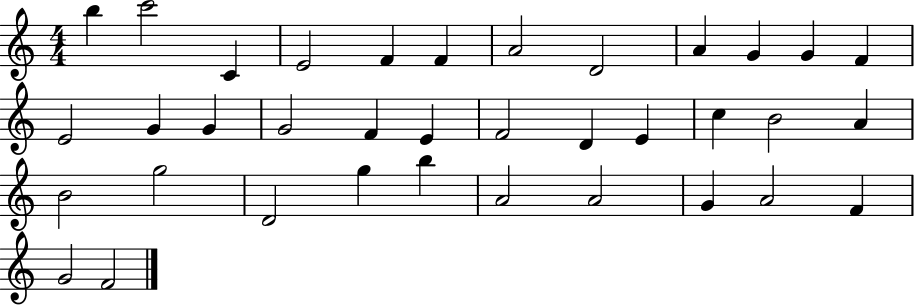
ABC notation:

X:1
T:
M:4/4
L:1/8
K:C
b2 c'4 C2 | E4 F2 F2 | A4 D4 | A2 G2 G2 F2 |
E4 G2 G2 | G4 F2 E2 | F4 D2 E2 | c2 B4 A2 |
B4 g4 | D4 g2 b2 | A4 A4 | G2 A4 F2 |
G4 F4 |]